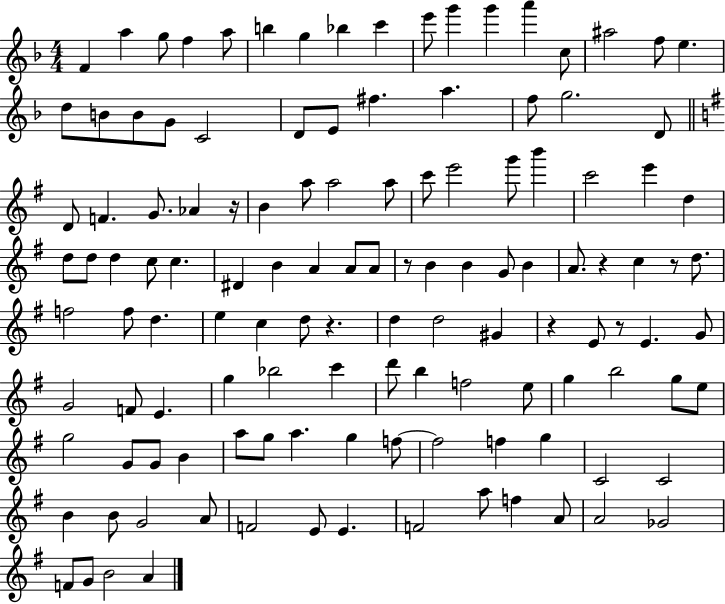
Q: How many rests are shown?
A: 7